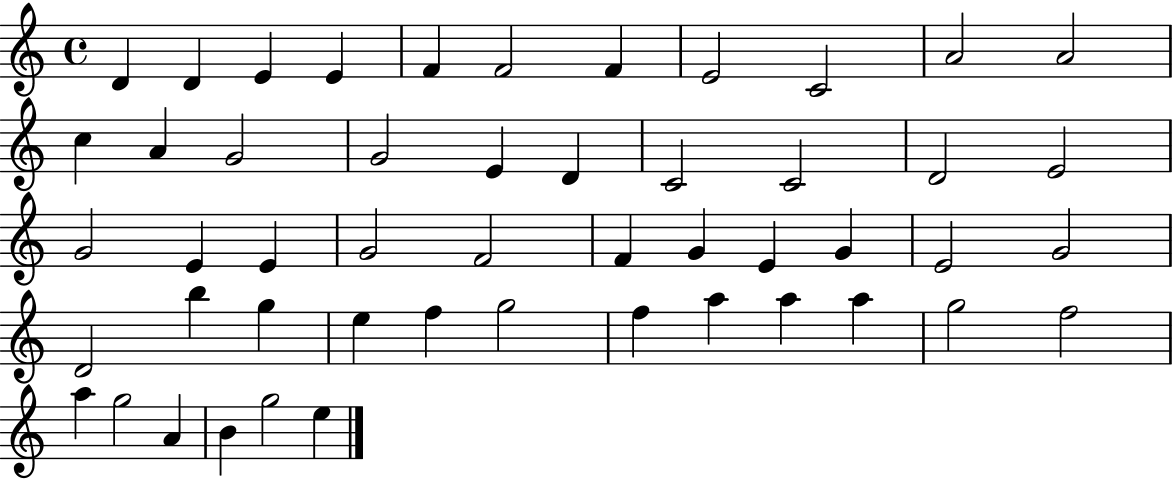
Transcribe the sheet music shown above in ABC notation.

X:1
T:
M:C
L:1/8
K:C
D2 D2 E2 E2 | F2 F4 F2 | E4 C4 | A4 A4 |
c2 A2 G4 | G4 E2 D2 | C4 C4 | D4 E4 |
G4 E2 E2 | G4 F4 | F2 G2 E2 G2 | E4 G4 |
D4 b2 g2 | e2 f2 g4 | f2 a2 a2 a2 | g4 f4 |
a2 g4 A2 | B2 g4 e2 |]